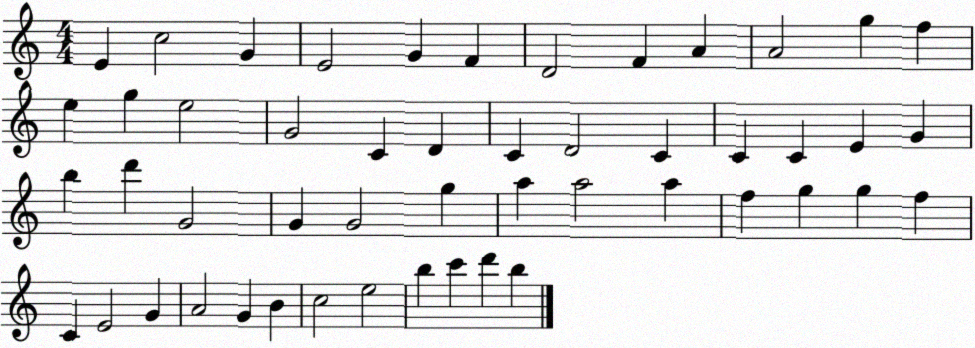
X:1
T:
M:4/4
L:1/8
K:C
E2 c4 G2 | E4 G2 F2 | D4 F2 A2 | A4 g2 f2 |
e2 g2 e4 | G4 C2 D2 | C2 D4 C2 | C2 C2 E2 G2 |
b2 d'2 G4 | G2 G4 g2 | a2 a4 a2 | f2 g2 g2 f2 |
C2 E4 G2 | A4 G2 B2 | c4 e4 | b2 c'2 d'2 b2 |]